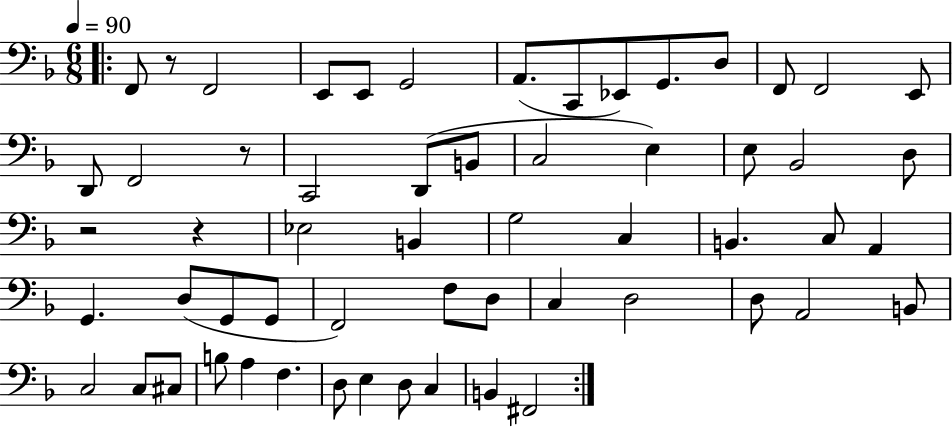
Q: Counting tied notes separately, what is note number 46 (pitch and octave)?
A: B3